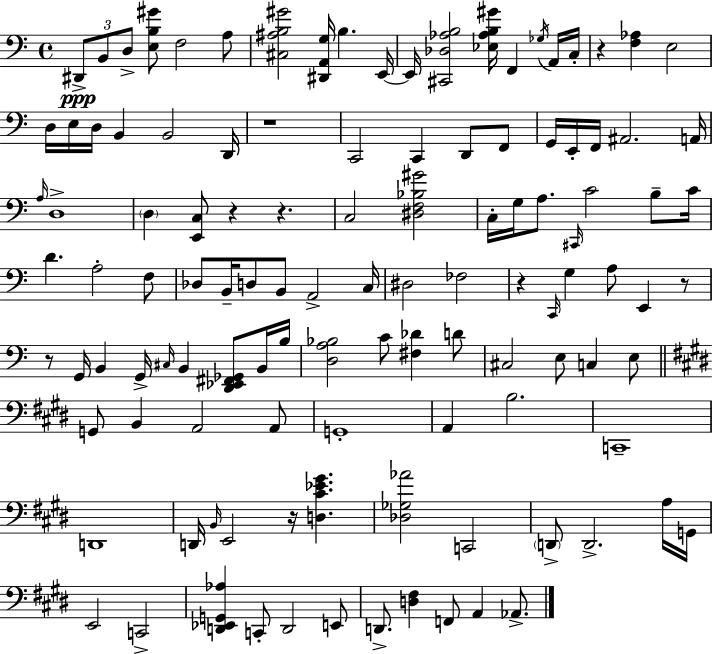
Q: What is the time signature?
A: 4/4